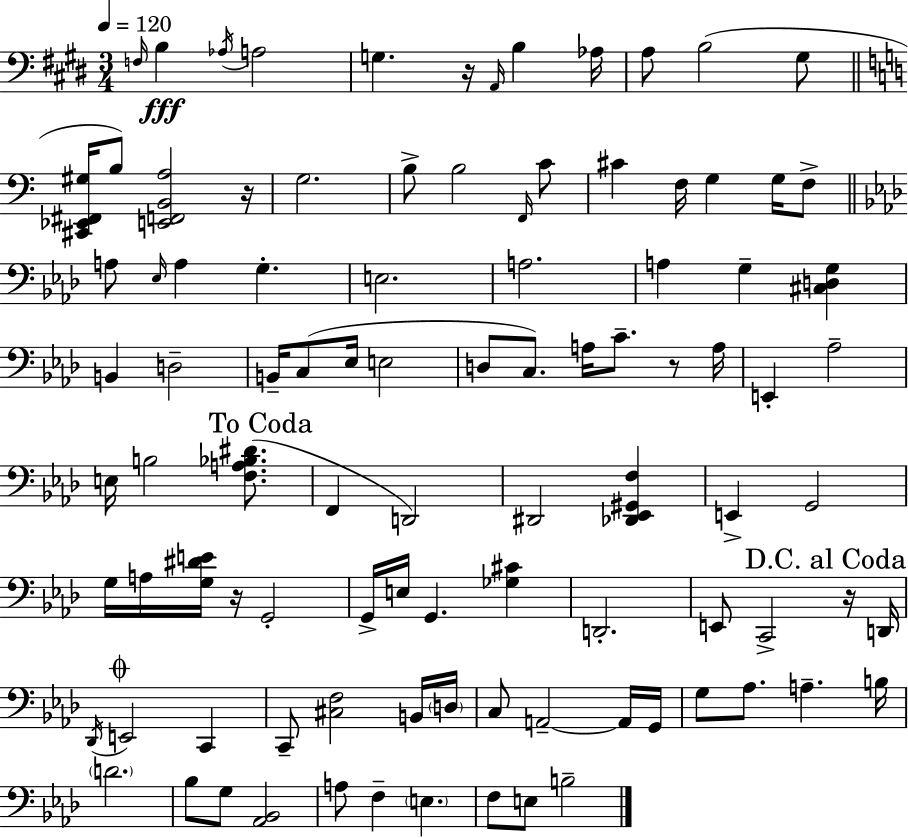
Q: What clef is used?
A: bass